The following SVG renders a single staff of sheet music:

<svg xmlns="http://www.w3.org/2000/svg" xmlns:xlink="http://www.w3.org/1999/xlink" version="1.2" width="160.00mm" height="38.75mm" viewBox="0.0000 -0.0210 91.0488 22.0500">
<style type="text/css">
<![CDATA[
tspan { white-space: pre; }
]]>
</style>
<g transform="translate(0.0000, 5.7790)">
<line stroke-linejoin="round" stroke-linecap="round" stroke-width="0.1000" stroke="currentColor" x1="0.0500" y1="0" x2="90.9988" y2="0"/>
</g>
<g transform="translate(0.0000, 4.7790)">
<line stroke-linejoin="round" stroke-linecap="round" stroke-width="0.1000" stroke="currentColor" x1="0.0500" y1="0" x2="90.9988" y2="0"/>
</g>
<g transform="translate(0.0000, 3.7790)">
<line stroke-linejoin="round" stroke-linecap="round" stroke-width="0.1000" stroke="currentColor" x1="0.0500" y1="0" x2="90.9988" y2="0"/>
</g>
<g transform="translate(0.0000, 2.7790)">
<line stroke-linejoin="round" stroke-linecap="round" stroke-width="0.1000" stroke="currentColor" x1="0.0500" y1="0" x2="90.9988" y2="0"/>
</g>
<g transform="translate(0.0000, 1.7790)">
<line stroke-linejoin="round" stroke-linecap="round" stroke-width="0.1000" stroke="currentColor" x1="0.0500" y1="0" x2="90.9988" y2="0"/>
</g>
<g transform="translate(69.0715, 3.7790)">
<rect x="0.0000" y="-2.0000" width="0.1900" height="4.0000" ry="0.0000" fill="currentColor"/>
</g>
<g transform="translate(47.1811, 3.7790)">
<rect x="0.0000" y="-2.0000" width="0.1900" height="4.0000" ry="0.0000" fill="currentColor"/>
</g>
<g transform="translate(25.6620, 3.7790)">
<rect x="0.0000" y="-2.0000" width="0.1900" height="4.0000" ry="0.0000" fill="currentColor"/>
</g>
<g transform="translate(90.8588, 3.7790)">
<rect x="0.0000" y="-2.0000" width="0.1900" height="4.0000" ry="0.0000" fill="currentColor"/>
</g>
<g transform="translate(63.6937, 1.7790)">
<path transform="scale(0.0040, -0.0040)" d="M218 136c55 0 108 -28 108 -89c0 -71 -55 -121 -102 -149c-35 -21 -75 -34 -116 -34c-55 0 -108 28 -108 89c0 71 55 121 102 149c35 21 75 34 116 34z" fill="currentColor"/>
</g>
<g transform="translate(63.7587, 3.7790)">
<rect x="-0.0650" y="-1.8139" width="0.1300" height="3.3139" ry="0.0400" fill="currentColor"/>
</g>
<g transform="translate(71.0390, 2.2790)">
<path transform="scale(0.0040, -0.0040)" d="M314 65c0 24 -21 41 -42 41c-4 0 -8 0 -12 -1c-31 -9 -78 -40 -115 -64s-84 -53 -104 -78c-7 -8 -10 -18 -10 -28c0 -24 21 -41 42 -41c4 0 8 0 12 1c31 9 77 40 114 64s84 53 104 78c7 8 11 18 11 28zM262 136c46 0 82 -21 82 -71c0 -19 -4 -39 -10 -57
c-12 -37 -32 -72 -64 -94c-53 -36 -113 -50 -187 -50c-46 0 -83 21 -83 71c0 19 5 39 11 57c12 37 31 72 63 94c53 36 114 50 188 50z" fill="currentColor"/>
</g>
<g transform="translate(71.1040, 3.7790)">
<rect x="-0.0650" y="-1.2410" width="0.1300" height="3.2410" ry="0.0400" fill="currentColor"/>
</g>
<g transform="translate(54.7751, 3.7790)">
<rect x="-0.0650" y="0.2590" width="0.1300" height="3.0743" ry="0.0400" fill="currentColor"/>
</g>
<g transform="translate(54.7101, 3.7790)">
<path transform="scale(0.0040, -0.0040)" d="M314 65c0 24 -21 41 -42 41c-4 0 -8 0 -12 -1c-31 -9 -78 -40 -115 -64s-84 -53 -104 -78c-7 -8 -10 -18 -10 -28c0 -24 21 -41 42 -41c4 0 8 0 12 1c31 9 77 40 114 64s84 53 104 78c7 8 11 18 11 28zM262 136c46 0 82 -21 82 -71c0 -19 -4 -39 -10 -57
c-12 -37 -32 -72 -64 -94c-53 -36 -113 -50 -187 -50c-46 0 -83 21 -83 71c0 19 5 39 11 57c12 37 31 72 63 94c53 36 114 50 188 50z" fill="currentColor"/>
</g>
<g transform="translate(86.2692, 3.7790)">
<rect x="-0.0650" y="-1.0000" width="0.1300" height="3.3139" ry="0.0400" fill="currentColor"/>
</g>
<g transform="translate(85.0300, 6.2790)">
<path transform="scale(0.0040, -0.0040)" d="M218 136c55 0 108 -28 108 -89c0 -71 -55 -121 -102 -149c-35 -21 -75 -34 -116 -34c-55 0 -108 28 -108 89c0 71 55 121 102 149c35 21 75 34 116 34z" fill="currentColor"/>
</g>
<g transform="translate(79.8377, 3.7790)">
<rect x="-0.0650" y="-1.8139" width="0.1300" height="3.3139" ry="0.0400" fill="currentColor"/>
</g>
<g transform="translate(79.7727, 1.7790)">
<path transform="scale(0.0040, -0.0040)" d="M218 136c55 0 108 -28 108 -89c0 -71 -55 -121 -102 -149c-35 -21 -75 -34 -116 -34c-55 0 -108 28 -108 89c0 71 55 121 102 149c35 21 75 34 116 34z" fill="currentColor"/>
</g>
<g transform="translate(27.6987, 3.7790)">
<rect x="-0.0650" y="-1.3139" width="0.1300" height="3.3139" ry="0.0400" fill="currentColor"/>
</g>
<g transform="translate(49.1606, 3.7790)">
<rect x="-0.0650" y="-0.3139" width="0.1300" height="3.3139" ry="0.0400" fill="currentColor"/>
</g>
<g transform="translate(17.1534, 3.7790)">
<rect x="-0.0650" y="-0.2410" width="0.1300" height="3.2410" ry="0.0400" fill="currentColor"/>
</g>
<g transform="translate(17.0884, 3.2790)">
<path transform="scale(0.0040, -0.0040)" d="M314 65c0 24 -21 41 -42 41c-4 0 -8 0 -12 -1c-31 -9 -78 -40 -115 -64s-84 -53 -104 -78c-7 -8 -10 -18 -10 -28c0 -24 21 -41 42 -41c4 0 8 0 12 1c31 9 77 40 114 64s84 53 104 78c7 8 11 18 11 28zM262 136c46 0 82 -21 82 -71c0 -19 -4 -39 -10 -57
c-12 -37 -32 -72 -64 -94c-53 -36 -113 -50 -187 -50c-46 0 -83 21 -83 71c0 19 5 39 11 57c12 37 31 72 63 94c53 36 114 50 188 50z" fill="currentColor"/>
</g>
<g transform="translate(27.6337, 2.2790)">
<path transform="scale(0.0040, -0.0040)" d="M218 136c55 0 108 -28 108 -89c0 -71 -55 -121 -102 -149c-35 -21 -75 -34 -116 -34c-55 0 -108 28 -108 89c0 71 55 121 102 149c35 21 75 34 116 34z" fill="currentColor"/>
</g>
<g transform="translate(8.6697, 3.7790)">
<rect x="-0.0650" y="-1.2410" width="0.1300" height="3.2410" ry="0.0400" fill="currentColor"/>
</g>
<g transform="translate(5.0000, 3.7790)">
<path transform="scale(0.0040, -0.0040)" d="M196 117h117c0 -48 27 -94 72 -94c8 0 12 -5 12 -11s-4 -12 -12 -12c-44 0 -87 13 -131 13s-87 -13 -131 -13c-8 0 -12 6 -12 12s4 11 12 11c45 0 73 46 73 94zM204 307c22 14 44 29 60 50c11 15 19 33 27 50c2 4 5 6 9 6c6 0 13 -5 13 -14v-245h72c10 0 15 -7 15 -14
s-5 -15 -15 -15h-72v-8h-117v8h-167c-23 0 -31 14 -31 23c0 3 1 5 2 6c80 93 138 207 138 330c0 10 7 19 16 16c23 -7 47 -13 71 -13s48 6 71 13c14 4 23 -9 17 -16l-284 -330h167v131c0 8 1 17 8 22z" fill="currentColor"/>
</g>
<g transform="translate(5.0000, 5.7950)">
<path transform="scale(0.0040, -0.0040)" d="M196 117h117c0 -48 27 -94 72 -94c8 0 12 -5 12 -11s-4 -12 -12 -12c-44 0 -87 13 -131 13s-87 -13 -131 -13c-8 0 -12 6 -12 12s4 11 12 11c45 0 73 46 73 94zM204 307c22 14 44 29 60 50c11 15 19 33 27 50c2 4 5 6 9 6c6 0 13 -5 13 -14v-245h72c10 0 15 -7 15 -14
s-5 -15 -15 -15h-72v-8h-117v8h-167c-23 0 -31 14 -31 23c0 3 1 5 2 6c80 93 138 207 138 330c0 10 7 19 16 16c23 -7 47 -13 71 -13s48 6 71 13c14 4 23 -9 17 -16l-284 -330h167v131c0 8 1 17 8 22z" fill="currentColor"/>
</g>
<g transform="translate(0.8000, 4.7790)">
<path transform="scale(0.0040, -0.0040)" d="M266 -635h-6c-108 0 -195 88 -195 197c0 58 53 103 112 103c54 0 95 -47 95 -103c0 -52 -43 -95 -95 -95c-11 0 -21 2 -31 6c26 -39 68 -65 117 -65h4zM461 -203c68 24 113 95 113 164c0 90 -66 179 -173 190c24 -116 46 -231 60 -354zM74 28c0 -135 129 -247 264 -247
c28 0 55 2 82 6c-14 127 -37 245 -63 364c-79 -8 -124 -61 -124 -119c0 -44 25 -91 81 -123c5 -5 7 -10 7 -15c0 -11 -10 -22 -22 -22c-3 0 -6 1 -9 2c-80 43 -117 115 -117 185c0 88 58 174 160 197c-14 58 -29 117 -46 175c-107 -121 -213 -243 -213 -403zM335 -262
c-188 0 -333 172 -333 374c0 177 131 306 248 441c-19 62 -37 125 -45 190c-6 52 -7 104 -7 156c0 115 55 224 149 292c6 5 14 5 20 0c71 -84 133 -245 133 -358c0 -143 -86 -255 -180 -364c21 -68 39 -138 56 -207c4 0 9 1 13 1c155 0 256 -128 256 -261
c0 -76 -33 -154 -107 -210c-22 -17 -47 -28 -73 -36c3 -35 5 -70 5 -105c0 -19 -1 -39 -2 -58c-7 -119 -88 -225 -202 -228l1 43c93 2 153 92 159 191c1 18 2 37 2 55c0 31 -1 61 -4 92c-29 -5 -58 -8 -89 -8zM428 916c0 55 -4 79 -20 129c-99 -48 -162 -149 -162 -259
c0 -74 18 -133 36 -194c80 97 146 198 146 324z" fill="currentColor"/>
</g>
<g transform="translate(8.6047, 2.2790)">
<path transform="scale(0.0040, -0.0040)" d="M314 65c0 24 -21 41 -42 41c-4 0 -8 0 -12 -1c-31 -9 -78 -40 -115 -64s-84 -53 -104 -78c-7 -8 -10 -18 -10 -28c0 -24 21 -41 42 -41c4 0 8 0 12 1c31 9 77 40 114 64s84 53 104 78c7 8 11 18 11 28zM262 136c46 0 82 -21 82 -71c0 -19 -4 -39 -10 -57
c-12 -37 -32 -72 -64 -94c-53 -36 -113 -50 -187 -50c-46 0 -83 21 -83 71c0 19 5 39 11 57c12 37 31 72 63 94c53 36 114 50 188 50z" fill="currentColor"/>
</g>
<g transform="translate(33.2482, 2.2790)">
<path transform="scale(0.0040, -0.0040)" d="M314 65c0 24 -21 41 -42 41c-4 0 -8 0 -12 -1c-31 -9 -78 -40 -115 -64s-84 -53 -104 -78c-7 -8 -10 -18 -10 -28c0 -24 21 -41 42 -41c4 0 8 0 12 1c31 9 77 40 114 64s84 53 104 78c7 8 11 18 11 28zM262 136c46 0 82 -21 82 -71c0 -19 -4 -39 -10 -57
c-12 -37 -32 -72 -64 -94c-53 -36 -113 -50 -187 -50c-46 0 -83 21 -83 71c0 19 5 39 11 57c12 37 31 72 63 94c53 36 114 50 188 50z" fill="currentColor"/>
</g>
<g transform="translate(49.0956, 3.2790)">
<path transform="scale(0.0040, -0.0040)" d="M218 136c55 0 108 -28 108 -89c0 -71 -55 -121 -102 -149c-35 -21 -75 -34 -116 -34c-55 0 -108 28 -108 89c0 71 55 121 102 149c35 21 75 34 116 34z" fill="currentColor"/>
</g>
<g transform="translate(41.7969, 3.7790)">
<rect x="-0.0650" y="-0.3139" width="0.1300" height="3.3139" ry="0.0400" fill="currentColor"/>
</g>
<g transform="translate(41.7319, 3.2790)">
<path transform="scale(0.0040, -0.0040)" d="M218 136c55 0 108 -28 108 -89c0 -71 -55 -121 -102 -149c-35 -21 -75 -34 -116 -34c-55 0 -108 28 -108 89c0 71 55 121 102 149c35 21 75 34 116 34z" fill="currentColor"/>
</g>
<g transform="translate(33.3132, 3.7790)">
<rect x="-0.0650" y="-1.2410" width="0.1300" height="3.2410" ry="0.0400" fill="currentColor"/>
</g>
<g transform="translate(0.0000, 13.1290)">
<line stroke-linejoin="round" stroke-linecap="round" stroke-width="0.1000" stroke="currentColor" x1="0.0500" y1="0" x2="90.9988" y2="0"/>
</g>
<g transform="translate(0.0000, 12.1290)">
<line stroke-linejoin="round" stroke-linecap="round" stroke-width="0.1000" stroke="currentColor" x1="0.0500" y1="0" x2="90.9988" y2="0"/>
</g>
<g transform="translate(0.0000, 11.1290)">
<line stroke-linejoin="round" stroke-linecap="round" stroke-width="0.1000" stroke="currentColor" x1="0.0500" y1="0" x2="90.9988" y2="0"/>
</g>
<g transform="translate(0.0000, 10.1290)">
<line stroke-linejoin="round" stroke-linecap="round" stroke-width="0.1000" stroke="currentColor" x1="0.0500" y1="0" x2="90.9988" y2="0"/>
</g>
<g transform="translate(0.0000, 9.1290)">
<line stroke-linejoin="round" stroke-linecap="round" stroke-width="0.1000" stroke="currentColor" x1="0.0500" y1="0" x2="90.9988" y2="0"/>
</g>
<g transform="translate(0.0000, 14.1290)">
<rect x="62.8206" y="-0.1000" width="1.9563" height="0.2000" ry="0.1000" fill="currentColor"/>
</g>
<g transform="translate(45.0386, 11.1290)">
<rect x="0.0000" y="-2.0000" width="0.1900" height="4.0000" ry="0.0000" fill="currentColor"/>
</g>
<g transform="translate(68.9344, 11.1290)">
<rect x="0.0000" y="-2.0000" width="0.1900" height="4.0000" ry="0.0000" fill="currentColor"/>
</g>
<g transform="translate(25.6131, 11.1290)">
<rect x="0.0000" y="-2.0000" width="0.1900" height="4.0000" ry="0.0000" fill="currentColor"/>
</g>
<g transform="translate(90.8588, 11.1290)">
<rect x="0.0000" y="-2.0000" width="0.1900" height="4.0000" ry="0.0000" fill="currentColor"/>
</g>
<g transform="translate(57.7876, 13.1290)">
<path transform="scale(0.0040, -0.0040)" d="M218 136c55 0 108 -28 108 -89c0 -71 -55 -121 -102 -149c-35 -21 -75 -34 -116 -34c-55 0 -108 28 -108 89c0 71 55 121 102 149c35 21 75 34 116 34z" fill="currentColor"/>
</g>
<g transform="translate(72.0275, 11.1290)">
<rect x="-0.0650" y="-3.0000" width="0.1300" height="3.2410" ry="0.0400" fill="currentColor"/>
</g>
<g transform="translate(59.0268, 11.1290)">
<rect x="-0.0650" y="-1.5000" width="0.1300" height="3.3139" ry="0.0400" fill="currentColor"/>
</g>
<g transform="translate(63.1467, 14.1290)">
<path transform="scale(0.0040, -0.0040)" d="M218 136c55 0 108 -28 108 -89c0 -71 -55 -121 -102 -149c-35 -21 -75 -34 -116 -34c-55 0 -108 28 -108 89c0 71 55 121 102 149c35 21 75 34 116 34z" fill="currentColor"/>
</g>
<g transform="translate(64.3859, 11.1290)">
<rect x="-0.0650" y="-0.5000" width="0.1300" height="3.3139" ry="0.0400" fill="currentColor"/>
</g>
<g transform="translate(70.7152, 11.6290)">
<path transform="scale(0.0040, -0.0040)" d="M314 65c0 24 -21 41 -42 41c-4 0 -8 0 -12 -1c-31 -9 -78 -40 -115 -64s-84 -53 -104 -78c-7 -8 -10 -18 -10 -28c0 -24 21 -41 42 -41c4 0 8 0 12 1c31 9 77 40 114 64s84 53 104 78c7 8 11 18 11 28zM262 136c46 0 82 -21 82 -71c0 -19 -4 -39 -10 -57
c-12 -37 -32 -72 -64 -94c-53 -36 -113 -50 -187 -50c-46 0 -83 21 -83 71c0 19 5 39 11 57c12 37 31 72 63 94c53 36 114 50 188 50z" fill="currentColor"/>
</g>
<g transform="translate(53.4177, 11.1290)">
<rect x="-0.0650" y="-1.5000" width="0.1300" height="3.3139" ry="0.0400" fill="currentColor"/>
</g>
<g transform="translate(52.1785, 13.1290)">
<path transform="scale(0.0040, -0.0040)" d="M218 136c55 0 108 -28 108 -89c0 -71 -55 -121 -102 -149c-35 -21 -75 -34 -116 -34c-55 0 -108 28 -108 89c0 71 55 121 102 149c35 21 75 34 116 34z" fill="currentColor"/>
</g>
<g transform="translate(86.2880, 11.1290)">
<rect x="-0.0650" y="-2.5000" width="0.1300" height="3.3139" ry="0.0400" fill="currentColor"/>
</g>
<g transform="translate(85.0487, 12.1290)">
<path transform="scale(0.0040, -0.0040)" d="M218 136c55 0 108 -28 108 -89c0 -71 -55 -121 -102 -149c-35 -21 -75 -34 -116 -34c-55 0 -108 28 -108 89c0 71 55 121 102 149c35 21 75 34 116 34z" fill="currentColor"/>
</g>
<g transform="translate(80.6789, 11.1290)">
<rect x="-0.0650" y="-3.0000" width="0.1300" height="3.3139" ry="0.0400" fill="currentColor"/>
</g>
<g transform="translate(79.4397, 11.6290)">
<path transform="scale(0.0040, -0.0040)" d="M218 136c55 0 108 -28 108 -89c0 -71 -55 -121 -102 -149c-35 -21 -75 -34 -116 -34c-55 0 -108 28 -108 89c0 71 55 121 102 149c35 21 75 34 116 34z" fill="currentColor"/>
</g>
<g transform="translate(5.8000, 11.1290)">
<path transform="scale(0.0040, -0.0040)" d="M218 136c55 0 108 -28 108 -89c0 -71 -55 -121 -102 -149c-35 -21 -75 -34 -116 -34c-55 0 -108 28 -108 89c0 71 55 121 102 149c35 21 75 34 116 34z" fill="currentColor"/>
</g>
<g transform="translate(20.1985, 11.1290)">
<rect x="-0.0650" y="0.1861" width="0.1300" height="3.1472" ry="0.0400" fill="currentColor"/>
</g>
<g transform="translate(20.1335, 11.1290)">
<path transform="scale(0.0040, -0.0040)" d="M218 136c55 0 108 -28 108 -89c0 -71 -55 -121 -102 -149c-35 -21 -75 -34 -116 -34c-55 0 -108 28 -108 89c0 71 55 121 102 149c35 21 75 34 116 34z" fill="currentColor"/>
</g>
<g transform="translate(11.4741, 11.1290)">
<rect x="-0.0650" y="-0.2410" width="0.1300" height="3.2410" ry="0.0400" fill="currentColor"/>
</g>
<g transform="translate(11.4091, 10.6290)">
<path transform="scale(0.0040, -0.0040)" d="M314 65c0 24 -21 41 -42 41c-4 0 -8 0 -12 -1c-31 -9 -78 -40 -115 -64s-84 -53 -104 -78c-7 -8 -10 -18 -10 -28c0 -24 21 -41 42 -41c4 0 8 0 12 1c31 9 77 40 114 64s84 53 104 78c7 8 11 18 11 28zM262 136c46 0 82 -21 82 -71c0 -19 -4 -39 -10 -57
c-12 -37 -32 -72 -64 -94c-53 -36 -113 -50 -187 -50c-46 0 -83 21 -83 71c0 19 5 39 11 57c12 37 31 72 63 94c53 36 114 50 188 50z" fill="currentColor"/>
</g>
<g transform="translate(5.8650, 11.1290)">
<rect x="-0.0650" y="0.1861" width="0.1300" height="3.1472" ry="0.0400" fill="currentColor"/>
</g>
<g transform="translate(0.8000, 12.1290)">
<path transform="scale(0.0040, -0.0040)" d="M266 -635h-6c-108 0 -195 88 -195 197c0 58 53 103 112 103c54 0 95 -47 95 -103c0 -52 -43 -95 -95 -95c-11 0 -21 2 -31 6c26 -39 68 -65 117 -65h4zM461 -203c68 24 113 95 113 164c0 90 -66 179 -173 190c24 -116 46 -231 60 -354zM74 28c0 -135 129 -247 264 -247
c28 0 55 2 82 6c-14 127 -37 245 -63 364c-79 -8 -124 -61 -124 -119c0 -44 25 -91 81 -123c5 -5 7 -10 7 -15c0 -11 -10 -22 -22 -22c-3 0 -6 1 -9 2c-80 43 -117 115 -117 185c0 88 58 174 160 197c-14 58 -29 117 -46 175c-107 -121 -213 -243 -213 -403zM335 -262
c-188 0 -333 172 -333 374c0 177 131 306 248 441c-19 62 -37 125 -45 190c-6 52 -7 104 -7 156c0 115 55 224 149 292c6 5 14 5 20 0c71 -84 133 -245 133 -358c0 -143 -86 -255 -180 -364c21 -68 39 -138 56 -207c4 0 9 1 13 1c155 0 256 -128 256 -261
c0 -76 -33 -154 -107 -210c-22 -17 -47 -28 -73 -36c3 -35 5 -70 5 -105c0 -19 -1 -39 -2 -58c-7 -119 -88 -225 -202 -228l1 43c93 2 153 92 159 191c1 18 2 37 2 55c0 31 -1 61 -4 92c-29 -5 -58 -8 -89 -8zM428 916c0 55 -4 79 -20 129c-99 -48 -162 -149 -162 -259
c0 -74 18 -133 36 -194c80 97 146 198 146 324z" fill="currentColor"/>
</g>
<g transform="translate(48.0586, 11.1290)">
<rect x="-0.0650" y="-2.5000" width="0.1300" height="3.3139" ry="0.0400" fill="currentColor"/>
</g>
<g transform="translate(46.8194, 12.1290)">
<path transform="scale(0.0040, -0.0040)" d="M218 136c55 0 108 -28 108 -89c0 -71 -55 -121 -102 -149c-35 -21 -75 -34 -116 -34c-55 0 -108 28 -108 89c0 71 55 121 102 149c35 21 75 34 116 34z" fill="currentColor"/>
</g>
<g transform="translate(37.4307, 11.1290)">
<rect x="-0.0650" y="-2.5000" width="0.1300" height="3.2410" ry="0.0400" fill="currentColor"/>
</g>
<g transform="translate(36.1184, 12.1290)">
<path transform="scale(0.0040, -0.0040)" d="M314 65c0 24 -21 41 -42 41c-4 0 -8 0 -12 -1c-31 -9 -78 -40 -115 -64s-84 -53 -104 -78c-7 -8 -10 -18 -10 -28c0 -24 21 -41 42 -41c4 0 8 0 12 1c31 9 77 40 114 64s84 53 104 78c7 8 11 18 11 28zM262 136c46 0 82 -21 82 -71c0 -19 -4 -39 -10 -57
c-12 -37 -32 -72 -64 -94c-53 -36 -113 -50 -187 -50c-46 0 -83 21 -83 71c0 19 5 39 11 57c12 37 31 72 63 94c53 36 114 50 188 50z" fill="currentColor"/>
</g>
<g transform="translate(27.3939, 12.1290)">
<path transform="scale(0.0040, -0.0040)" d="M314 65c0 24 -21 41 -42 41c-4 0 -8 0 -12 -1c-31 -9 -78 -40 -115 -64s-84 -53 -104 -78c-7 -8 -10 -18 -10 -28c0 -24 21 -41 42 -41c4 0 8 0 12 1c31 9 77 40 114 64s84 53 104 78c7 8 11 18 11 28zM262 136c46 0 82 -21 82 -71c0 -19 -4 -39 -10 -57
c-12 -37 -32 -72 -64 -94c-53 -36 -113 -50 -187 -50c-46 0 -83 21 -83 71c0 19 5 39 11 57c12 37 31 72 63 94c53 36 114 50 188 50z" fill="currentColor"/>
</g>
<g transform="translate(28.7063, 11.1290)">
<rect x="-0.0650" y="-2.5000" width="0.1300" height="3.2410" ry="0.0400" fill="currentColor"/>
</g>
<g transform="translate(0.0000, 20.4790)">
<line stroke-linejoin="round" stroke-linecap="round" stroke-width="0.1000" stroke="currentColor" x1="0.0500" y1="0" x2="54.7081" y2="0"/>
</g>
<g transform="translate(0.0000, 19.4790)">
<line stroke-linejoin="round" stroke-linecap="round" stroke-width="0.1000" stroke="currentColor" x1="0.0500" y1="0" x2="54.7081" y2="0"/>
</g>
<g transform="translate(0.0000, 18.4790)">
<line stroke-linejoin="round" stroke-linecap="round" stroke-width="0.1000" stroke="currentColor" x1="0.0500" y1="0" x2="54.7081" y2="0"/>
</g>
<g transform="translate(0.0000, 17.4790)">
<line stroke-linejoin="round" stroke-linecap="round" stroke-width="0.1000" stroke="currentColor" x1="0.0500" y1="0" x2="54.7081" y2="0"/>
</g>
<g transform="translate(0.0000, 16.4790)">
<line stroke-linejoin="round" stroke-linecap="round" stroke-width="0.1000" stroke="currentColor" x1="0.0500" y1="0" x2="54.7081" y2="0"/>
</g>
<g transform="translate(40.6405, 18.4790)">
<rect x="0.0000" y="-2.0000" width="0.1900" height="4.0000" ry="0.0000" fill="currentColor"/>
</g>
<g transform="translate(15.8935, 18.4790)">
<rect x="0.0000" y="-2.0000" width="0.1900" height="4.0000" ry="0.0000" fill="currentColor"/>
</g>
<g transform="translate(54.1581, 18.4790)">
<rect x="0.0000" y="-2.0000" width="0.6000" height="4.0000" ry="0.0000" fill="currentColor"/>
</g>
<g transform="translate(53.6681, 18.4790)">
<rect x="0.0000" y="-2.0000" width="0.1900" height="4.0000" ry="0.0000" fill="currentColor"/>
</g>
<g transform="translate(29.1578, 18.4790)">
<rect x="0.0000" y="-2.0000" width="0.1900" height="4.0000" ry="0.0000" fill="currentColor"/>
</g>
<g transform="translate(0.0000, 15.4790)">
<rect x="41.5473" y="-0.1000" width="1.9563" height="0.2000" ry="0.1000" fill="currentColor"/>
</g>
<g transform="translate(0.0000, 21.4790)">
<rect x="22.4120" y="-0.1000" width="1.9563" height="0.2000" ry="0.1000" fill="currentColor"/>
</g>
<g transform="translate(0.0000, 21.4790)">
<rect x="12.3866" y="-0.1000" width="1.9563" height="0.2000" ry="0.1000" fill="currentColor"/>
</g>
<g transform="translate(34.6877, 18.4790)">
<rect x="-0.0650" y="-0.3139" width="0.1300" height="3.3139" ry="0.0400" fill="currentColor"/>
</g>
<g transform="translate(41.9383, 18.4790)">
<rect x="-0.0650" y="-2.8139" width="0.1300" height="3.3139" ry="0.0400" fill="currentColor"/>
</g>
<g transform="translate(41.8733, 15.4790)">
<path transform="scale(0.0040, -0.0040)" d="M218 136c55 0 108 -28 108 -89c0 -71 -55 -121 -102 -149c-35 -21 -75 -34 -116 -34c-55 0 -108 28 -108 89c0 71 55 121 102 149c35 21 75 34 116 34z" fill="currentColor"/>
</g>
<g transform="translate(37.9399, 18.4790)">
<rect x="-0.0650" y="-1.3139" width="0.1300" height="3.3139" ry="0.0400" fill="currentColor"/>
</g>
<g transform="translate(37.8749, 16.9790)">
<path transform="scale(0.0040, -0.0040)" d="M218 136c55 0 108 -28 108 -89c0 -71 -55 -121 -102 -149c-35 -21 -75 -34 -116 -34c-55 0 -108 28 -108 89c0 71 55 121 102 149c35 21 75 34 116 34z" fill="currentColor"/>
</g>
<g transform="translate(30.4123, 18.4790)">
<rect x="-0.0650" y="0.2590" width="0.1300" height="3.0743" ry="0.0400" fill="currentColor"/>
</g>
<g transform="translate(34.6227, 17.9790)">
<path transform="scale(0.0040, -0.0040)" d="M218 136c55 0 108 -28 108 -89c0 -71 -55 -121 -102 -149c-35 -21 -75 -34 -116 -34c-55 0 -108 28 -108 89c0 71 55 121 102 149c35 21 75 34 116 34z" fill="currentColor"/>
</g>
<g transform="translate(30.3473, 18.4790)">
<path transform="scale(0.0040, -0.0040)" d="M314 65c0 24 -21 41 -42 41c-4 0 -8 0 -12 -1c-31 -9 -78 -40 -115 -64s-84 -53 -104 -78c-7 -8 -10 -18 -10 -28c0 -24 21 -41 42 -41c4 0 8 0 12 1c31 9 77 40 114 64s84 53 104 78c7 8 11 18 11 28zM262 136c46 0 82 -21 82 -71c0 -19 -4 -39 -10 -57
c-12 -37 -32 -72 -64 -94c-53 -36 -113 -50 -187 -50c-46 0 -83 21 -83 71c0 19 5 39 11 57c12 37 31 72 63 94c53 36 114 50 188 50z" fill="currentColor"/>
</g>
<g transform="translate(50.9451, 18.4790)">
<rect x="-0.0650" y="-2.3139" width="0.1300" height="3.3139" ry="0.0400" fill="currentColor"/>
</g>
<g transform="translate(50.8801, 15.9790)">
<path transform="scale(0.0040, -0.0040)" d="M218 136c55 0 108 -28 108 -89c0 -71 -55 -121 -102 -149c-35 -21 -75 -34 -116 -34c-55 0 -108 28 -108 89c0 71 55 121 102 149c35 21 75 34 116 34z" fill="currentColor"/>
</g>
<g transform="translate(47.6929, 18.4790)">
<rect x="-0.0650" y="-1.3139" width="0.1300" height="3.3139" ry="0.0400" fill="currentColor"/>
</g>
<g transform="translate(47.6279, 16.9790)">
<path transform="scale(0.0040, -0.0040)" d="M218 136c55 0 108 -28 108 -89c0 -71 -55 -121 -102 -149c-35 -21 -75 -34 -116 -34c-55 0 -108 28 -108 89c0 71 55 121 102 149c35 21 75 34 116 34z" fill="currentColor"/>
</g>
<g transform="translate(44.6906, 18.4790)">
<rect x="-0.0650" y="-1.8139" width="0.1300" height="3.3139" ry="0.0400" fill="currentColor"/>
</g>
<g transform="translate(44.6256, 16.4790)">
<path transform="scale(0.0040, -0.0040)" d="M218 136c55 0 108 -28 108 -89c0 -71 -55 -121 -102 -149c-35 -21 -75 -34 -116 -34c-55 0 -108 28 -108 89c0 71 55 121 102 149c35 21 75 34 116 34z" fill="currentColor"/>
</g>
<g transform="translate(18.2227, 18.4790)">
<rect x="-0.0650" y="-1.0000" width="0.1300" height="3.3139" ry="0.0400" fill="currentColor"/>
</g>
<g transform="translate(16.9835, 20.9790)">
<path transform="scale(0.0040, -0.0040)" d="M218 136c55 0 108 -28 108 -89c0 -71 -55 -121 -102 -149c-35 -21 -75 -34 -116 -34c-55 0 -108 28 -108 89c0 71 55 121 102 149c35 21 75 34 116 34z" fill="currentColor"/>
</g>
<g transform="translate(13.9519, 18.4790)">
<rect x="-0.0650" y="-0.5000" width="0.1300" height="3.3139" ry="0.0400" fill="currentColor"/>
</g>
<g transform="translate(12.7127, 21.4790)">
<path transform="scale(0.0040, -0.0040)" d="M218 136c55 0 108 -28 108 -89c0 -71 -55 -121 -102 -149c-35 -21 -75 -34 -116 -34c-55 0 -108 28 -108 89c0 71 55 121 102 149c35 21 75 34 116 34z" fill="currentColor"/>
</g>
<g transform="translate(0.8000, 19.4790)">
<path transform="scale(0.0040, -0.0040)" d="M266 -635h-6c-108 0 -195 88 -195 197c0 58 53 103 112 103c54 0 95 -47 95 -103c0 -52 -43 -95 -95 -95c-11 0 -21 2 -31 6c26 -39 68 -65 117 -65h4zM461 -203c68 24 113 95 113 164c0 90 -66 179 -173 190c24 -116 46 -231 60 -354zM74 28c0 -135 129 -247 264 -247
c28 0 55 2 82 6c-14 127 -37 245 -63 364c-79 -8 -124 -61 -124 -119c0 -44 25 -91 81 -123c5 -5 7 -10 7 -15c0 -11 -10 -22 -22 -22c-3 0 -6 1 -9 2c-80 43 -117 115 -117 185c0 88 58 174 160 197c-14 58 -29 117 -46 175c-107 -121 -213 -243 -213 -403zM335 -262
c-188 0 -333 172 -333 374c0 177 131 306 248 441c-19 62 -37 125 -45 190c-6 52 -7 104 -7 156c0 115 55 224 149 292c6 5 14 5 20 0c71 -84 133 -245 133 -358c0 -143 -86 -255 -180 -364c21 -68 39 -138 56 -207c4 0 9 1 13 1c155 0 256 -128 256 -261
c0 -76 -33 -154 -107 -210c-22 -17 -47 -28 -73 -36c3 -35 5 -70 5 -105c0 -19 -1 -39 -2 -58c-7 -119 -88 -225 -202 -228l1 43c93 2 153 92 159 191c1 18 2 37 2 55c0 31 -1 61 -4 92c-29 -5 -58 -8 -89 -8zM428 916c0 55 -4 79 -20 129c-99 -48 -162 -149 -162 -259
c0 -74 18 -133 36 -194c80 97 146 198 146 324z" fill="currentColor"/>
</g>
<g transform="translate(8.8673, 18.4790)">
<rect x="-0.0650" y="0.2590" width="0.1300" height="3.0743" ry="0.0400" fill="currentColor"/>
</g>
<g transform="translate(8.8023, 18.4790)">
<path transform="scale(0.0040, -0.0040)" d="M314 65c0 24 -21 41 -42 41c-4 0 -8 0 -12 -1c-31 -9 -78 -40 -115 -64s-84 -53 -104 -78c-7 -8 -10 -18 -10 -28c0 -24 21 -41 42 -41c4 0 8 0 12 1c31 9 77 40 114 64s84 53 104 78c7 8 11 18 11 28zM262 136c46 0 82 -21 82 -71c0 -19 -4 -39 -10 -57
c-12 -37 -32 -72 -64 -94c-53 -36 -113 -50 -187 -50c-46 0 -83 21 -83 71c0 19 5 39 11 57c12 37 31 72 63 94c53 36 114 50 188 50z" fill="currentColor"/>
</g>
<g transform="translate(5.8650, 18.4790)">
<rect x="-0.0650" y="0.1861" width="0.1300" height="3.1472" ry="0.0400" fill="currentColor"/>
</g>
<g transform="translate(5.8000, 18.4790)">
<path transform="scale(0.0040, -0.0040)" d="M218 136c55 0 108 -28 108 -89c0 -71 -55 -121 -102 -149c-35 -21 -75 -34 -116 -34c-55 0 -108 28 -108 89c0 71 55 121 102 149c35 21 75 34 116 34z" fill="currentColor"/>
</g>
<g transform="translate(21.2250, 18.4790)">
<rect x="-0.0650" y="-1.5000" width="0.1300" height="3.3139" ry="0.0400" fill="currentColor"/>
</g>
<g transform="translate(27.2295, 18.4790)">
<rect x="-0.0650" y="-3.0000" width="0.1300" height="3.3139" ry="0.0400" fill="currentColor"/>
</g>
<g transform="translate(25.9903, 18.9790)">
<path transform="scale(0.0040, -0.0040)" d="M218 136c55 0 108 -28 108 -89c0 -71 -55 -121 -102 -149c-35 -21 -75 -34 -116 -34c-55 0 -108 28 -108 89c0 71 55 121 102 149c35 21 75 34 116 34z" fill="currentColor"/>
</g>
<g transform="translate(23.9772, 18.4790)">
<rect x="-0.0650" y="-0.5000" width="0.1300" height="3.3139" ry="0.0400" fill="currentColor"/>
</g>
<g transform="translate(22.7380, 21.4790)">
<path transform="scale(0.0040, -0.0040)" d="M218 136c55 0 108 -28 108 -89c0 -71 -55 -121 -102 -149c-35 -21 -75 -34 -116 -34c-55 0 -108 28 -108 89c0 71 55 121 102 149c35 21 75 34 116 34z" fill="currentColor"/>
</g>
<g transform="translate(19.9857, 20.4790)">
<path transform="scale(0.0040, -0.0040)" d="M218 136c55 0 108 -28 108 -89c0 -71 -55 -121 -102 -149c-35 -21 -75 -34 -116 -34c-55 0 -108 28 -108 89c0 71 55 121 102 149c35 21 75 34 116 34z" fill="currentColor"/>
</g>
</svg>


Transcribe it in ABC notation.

X:1
T:
M:4/4
L:1/8
K:C
e4 c4 | e2 e4 c2 | c2 B4 f2 | e4 f2 D2 |
B2 c4 B2 | G4 G4 | G2 E2 E2 C2 | A4 A2 G2 |
B2 B4 C2 | D2 E2 C2 A2 | B4 c2 e2 | a2 f2 e2 g2 |]